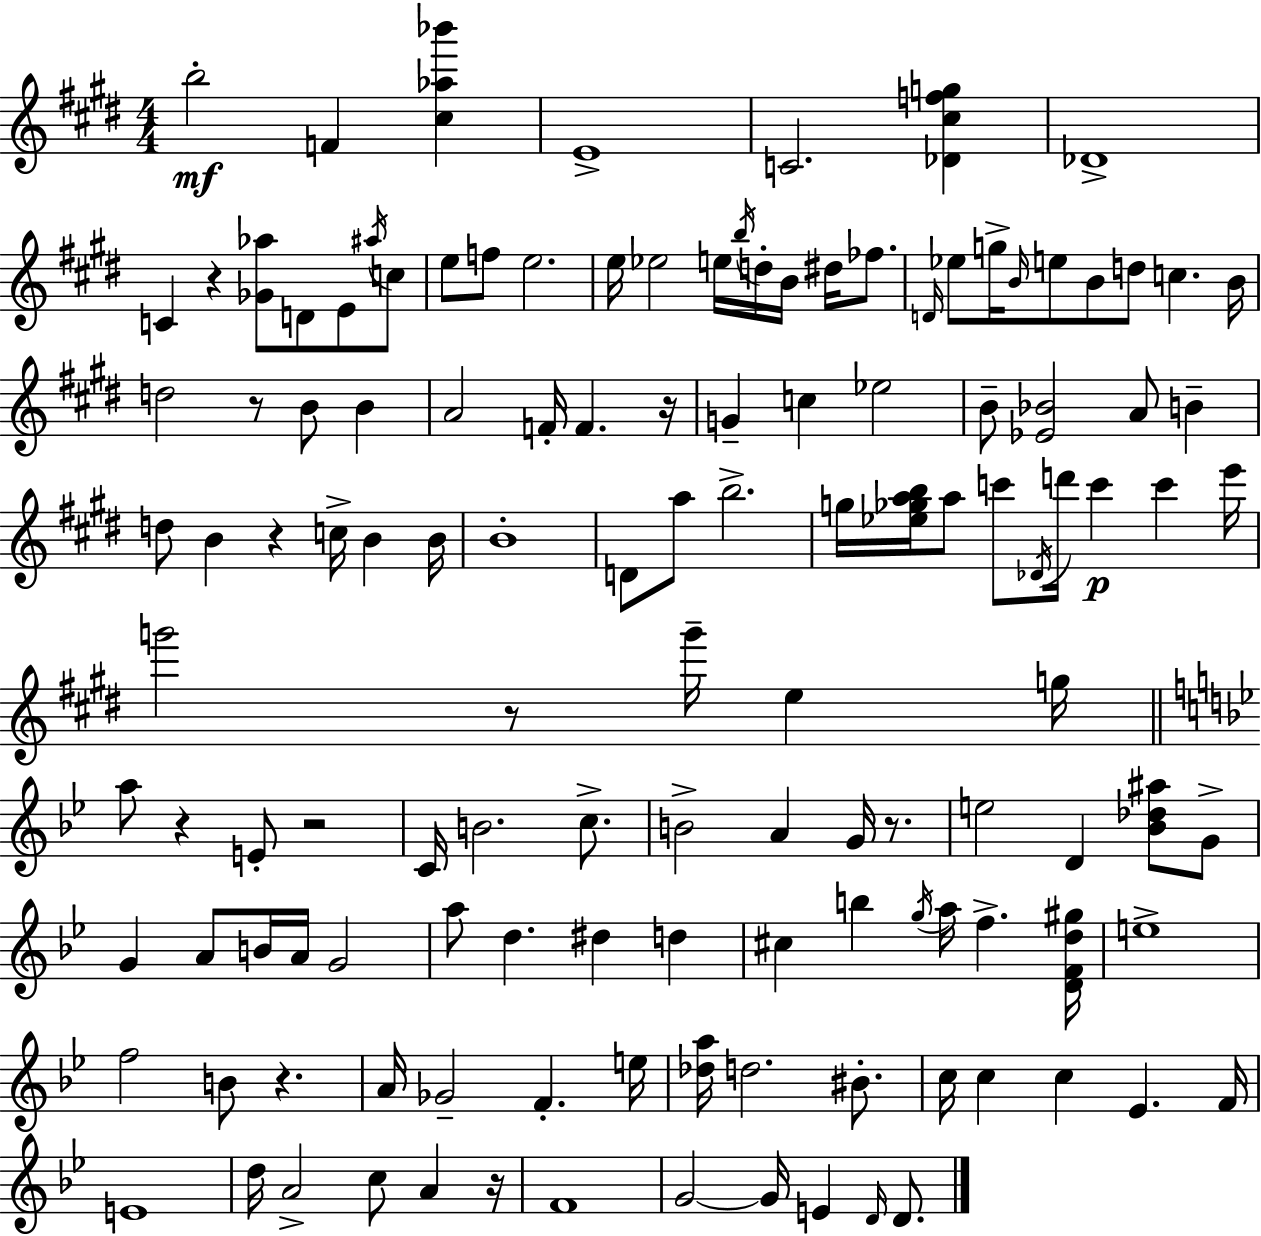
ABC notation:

X:1
T:
M:4/4
L:1/8
K:E
!mf!.b4 =F2 [c_a_b']2 | !accent!E8 | =C6 [_D^c=f=g]2 | !accent!_D8 |
=C2 z2 [_G_a] =D E {/^a/2} =c | e =f e6 | e/2 _e4 =e/2 {/b/2} .=d/2 B/2 ^d/2 _f3/2 | {=D/2} _e !accent!=g/2 {B/2} =e B =d =c3 B/2 |
=d4 z B B2 | A4 .=F/2 =F3 z/2 | !tenuto!=G2 =c2 _e4 | !tenuto!B [_E_B]4 A !tenuto!=B2 |
=d B2 z2 !accent!=c/2 B2 B/2 | .B8 | =D a !accent!b6 | =g/2 [_e_gab]/2 a =c' {/_D/2} =d'/2 !p!=c'2 =c'2 =e'/2 |
=g'4 z !tenuto!=g'/2 e2 =g/2 ||
K:Bb
a z2 .=E z4 | C/2 =B6 !accent!c3/2 | !accent!=B4 A2 G/2 z3/2 | =e4 D2 [B_d^a] !accent!G |
G2 A =B/2 A/2 G4 | a d3 ^d2 =d2 | ^c2 =b2 {/g/2} a/2 !accent!f3 [DFd^g]/2 | !accent!=e8 |
f4 =B z3 | A/2 !tenuto!_G4 .F3 =e/2 | [_da]/2 =d6 .^B3/2 | c/2 c2 c2 E3 F/2 |
=E8 | d/2 !accent!A4 c A2 z/2 | F8 | G4- G/2 =E2 {D/2} D3/2 |]